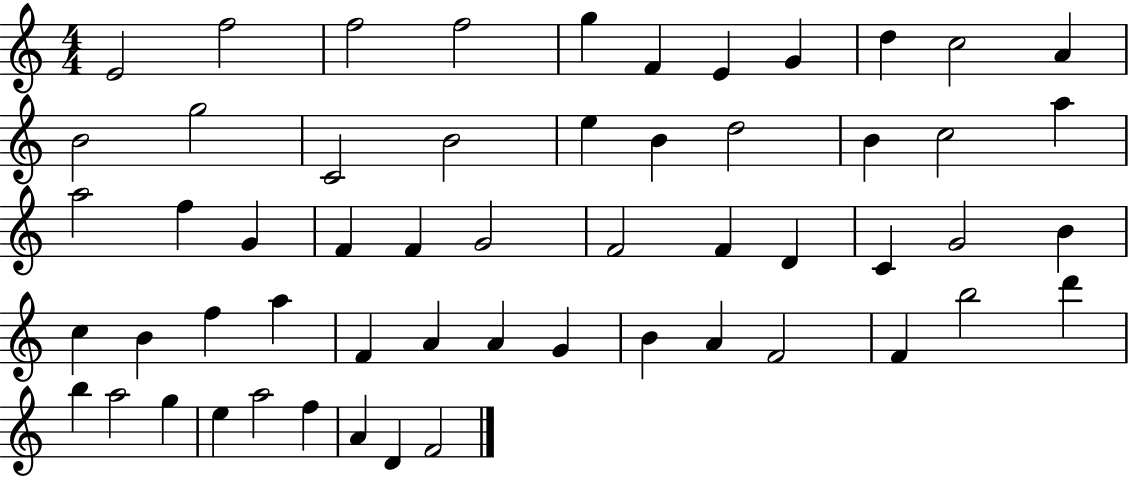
{
  \clef treble
  \numericTimeSignature
  \time 4/4
  \key c \major
  e'2 f''2 | f''2 f''2 | g''4 f'4 e'4 g'4 | d''4 c''2 a'4 | \break b'2 g''2 | c'2 b'2 | e''4 b'4 d''2 | b'4 c''2 a''4 | \break a''2 f''4 g'4 | f'4 f'4 g'2 | f'2 f'4 d'4 | c'4 g'2 b'4 | \break c''4 b'4 f''4 a''4 | f'4 a'4 a'4 g'4 | b'4 a'4 f'2 | f'4 b''2 d'''4 | \break b''4 a''2 g''4 | e''4 a''2 f''4 | a'4 d'4 f'2 | \bar "|."
}